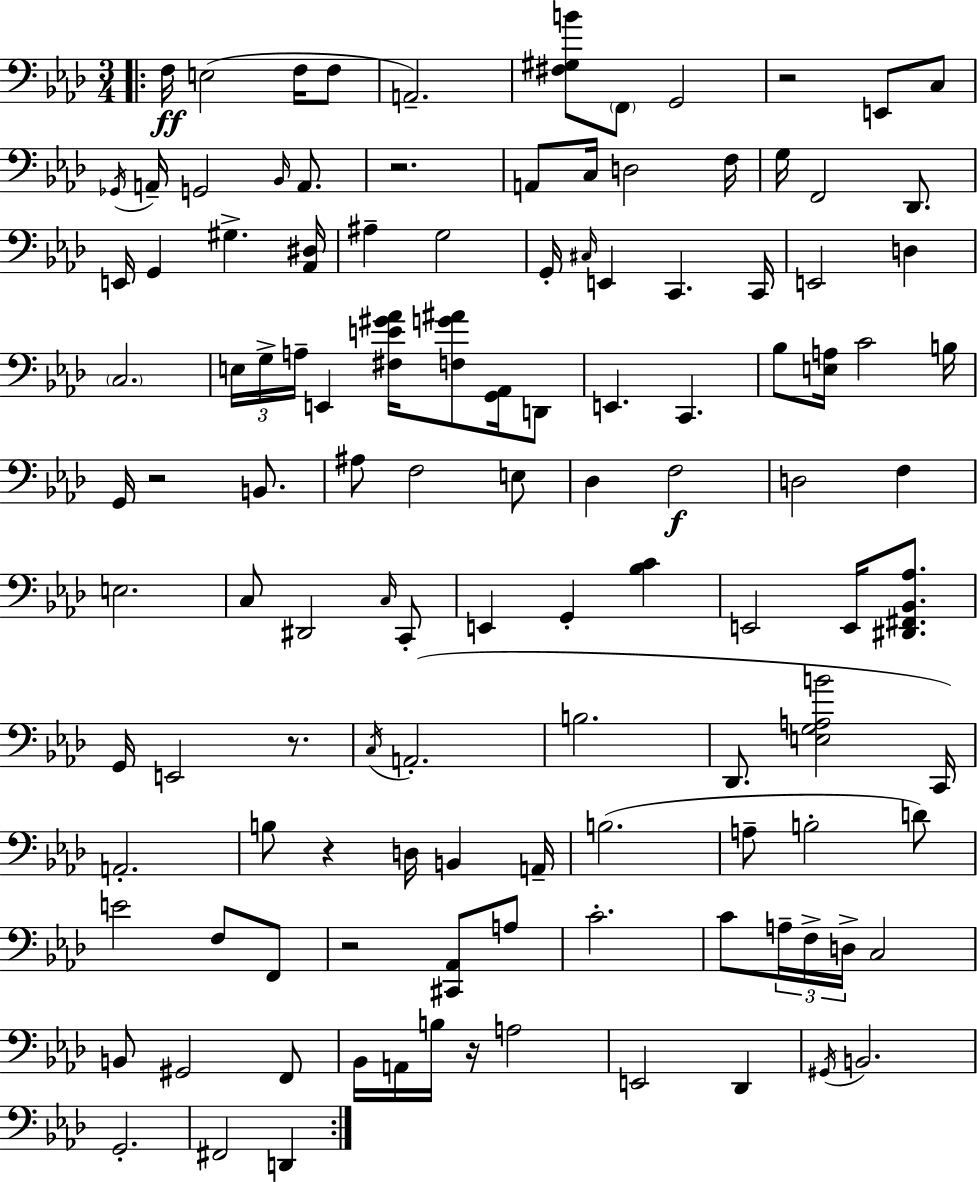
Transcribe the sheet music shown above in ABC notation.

X:1
T:
M:3/4
L:1/8
K:Fm clef=bass
|: !ff!F,/2 (=E,4 F,/2 F, | !tenuto!=A,,6) | [^F,^G,=B] =F,, =G,,4 | z4 =E,, C, |
{/_G,,/2} !tenuto!=A,,/2 =G,,4 {B,,/2} =A,,3/2 | z6 | =A,, C,/2 =D,4 F,/2 | G,/2 F,,4 D,,3/2 |
=E,,/2 G,,2 !accent!^G,3 [A,,^D,]/2 | !tenuto!^A,2 G,4 | .G,,/2 {^C,/2} =E,,2 =C,,3 =C,,/2 | =E,,4 =D,2 |
C,6 | (3=E,/2 !accent!G,/2 !tenuto!=A,/2 =E,,2 [^F,=E^G_A]/2 [=F,=G^A] [=G,,_A,,]/2 =D,, | =E,,3 C,,3 | B, [=E,=A,]/2 C4 =B,/2 |
G,,/2 z4 =B,,3/2 | ^A, F,4 =E, | D,2 !f!F,4 | =D,4 F,2 |
=E,6 | C, ^D,,4 {C,/2} .C,, | =E,,2 .G,,2 [B,C]2 | =E,,4 =E,,/2 [^D,,^F,,B,,A,]3/2 |
G,,/2 =E,,4 z3/2 | {/C,/2} (.=A,,6 | =B,6 | D,,3/2 [=E,G,=A,=B]4 C,,/2) |
.=A,,6 | =B, z2 =D,/2 =B,,2 !tenuto!=A,,/2 | (=B,6 | !tenuto!=A, .=B,4 =D) |
=E4 F, F,, | z4 [^C,,A,,] =A, | .C6 | C (3!tenuto!=A,/2 !accent!F,/2 !accent!=D,/2 C,4 |
=B,, ^G,,4 F,, | B,,/2 =A,,/2 =B,/2 z/2 =A,4 | =E,,4 D,,2 | {/^G,,/2} =B,,6 |
.G,,6 | ^F,,4 =D,,2 :|